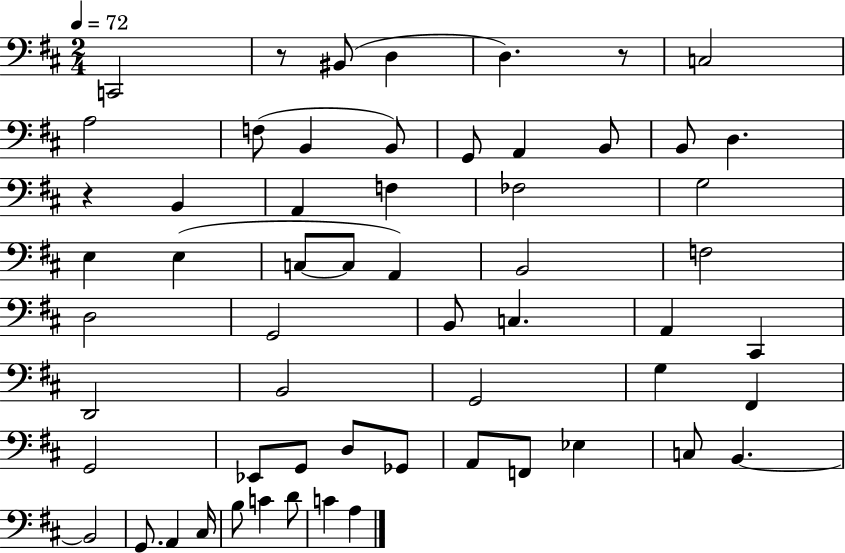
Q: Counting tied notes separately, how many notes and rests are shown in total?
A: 59